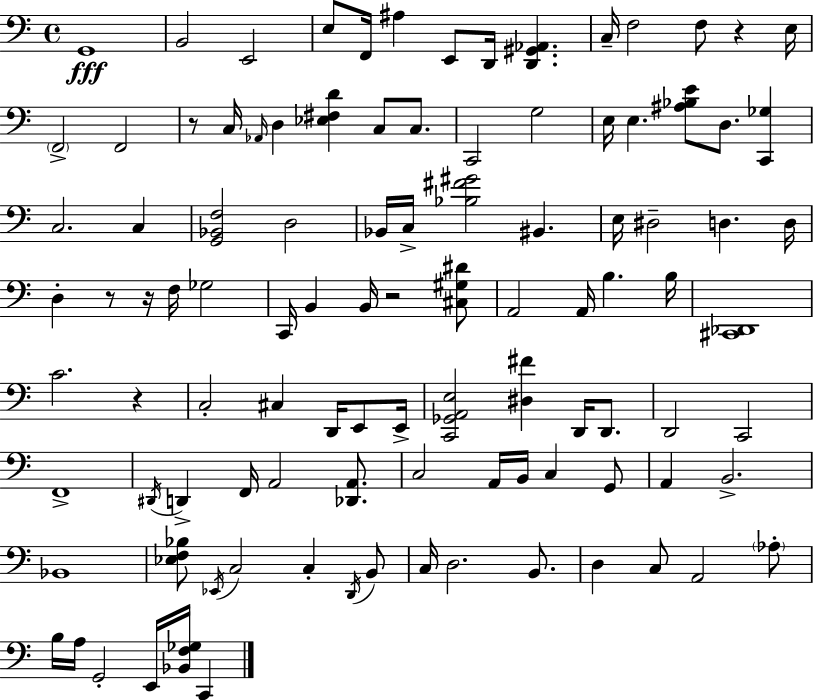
G2/w B2/h E2/h E3/e F2/s A#3/q E2/e D2/s [D2,G#2,Ab2]/q. C3/s F3/h F3/e R/q E3/s F2/h F2/h R/e C3/s {Ab2/s} D3/q [Eb3,F#3,D4]/q C3/e C3/e. C2/h G3/h E3/s E3/q. [A#3,Bb3,E4]/e D3/e. [C2,Gb3]/q C3/h. C3/q [G2,Bb2,F3]/h D3/h Bb2/s C3/s [Bb3,F#4,G#4]/h B#2/q. E3/s D#3/h D3/q. D3/s D3/q R/e R/s F3/s Gb3/h C2/s B2/q B2/s R/h [C#3,G#3,D#4]/e A2/h A2/s B3/q. B3/s [C#2,Db2]/w C4/h. R/q C3/h C#3/q D2/s E2/e E2/s [C2,Gb2,A2,E3]/h [D#3,F#4]/q D2/s D2/e. D2/h C2/h F2/w {D#2/s} D2/q F2/s A2/h [Db2,A2]/e. C3/h A2/s B2/s C3/q G2/e A2/q B2/h. Bb2/w [Eb3,F3,Bb3]/e {Eb2/s} C3/h C3/q {D2/s} B2/e C3/s D3/h. B2/e. D3/q C3/e A2/h Ab3/e B3/s A3/s G2/h E2/s [Bb2,F3,Gb3]/s C2/q